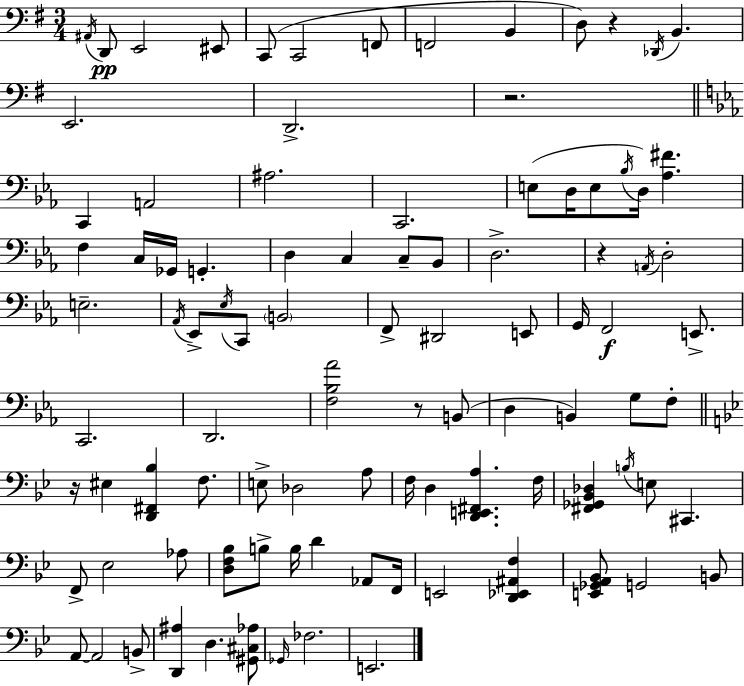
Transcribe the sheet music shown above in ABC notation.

X:1
T:
M:3/4
L:1/8
K:G clef=bass
{/^A,,/2} !pp!D,, E,,4 ^E,, | (C,, C,,4 =F,, | =F,,4 B,,2 | D,) z2 {/_D,,/2} B,,3 |
E,,6 | !accent!D,,6 | z6 ||
K:Eb clef=bass
C,,2 =A,,4 | ^A,6 | C,,6 | (=E, D,/2 =E, {/B,/2} D,/2) [A,^F]3 |
F,2 C,/2 _G,,/2 .=G,,3 | D,2 C,2 !tenuto!C, B,, | !accent!D,6 | z2 {/=A,,/2} .D,4 |
!tenuto!=E,6 | {/A,,/2} !accent!E,, {/E,/2} C,, =B,,4 | !accent!F,, ^D,,4 =E,, | G,,/2 !f!F,,4 !accent!=E,,3/2 |
C,,6 | D,,6 | [F,B,A]4 z (=B,, | D,2 =B,,2) G, .F, ||
K:Bb clef=bass
z/2 ^E,2 [D,,^F,,B,]2 =F,3/2 | !accent!=E, _D,4 A, | F,/2 D,2 [D,,=E,,^F,,A,]3 =F,/2 | [^F,,_G,,B,,_D,]2 {/=B,/2} =E, ^C,,3 |
!accent!F,, E,4 _A, | [D,F,B,] !accent!=B, =B,/2 D2 _A,, F,,/2 | =E,,4 [D,,_E,,^A,,F,]2 | [=E,,_G,,A,,B,,] =G,,4 =B,, |
A,,- A,,4 !accent!=B,, | [D,,^A,]2 D,3 [^G,,^C,_A,] | {_G,,/2} _F,6 | =E,,6 |]